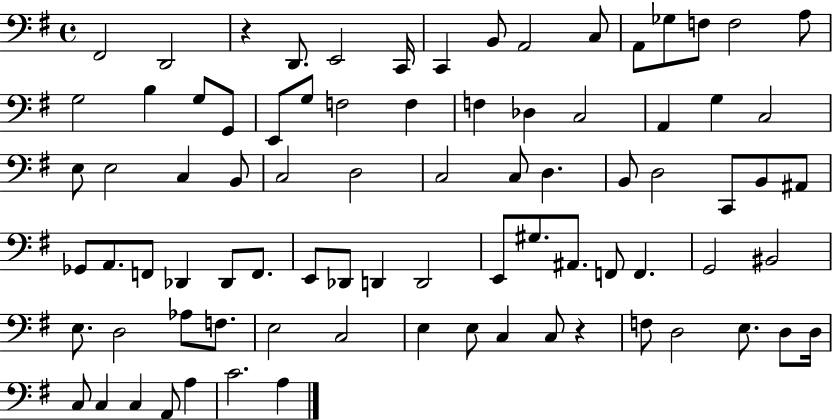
X:1
T:
M:C
L:1/8
K:G clef=bass
F,,4 D,,4 | z2 D,,3/2 E,,4 C,,/2 | C,,2 B,, A,,4 C, | A,, _G, =F, =F,4 A, |
G,4 B,2 G, G,, | E,, G, =F,4 =F,2 | =F,2 _D,2 C,4 | A,,2 G,2 C,4 |
E, E,4 C,2 B,, | C,4 D,4 | C,4 C, D,3 | B,, D,4 C,, B,, ^A,, |
_G,, A,,3/2 =F,, _D,,2 _D,, =F,,3/2 | E,, _D,, =D,,2 =D,,4 | E,, ^G,3/2 ^A,,3/2 =F,, =F,,3 | G,,4 ^B,,4 |
E,3/2 D,4 _A, =F,3/2 | E,4 C,4 | E,2 E, C,2 C, z2 | =F, D,4 E,3/2 D, D,/2 |
C, C,2 C,2 A,, A,2 | C6 A,2 |]